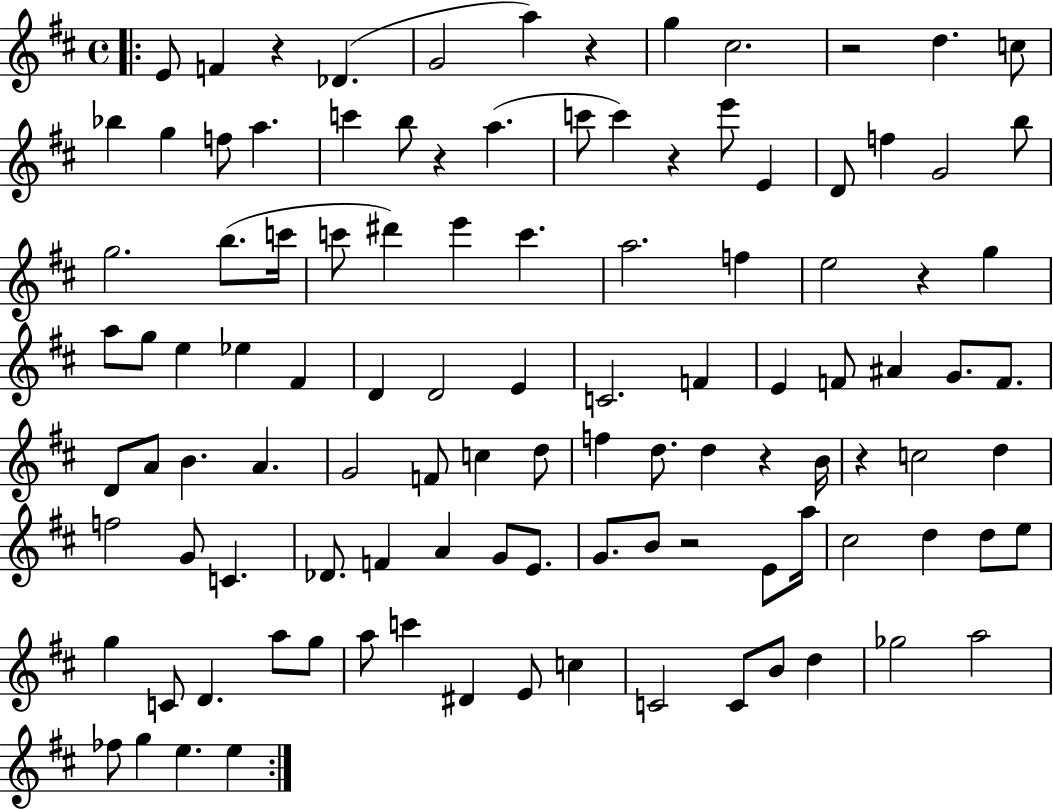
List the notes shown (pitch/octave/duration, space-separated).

E4/e F4/q R/q Db4/q. G4/h A5/q R/q G5/q C#5/h. R/h D5/q. C5/e Bb5/q G5/q F5/e A5/q. C6/q B5/e R/q A5/q. C6/e C6/q R/q E6/e E4/q D4/e F5/q G4/h B5/e G5/h. B5/e. C6/s C6/e D#6/q E6/q C6/q. A5/h. F5/q E5/h R/q G5/q A5/e G5/e E5/q Eb5/q F#4/q D4/q D4/h E4/q C4/h. F4/q E4/q F4/e A#4/q G4/e. F4/e. D4/e A4/e B4/q. A4/q. G4/h F4/e C5/q D5/e F5/q D5/e. D5/q R/q B4/s R/q C5/h D5/q F5/h G4/e C4/q. Db4/e. F4/q A4/q G4/e E4/e. G4/e. B4/e R/h E4/e A5/s C#5/h D5/q D5/e E5/e G5/q C4/e D4/q. A5/e G5/e A5/e C6/q D#4/q E4/e C5/q C4/h C4/e B4/e D5/q Gb5/h A5/h Fb5/e G5/q E5/q. E5/q